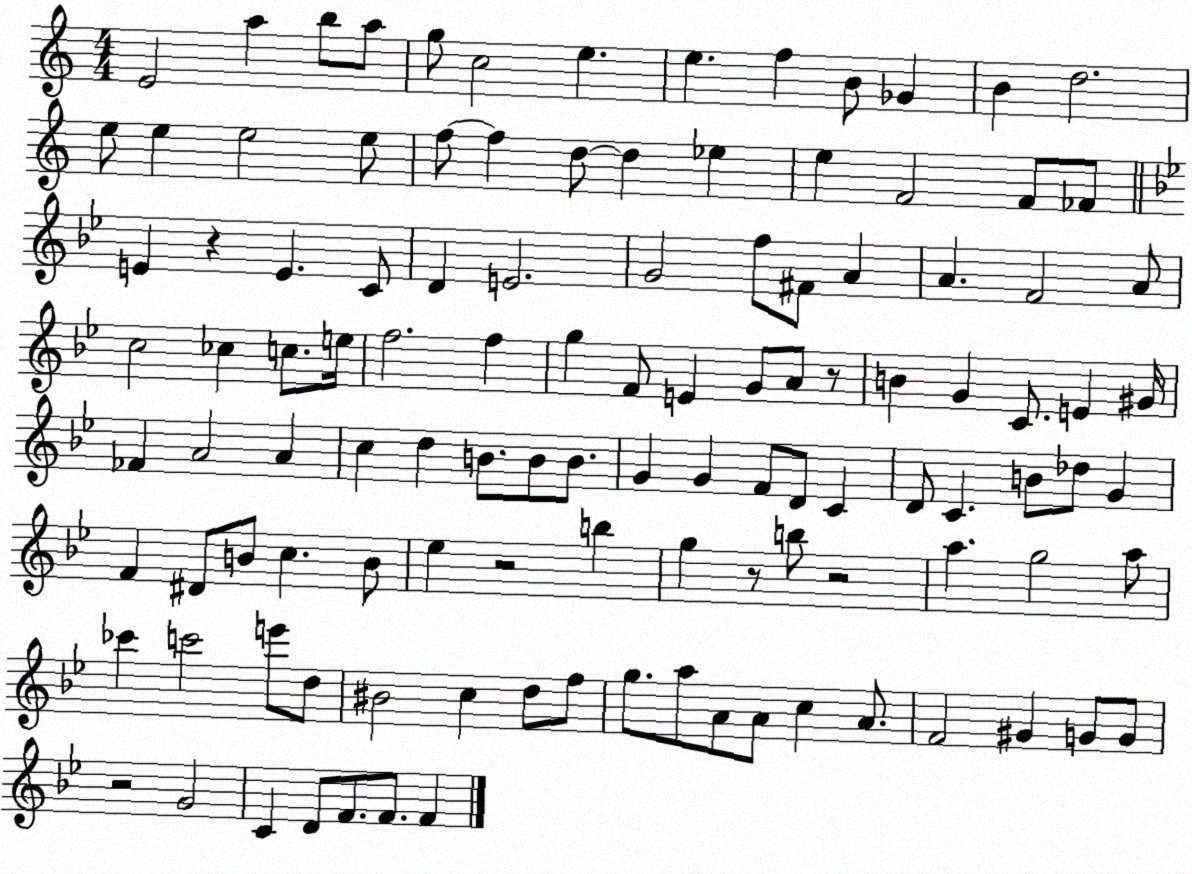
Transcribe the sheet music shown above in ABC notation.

X:1
T:
M:4/4
L:1/8
K:C
E4 a2 b a | g c4 e3 | e3 f2 B _G2 | B2 d6 |
e e2 e4 e | f- f2 d- d2 _e2 | e2 F4 F _F ||
K:Bb
=E2 z2 =E3 C | D2 =E6 | G4 f ^F A2 | A3 F4 A |
c4 _c2 =c3/2 =e/2 | f6 f2 | g2 F =E2 G A z | =B2 G2 C3/2 =E2 ^G/2 |
_F2 A4 A2 | c2 d2 =B3/2 =B =B3/2 | G2 G2 F D C2 | D C3 =B _d G2 |
F2 ^D =B c3 =B | e2 z4 =b2 | g2 z =b z4 | a3 g4 a |
_c'2 =c'4 =e' d | ^B4 c2 d f | g3/2 a A A c2 A3/2 | F4 ^G2 =G =G |
z4 G4 | C2 D F3/2 F3/2 F2 |]